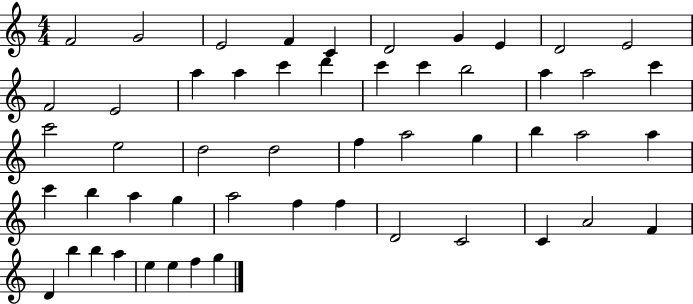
{
  \clef treble
  \numericTimeSignature
  \time 4/4
  \key c \major
  f'2 g'2 | e'2 f'4 c'4 | d'2 g'4 e'4 | d'2 e'2 | \break f'2 e'2 | a''4 a''4 c'''4 d'''4 | c'''4 c'''4 b''2 | a''4 a''2 c'''4 | \break c'''2 e''2 | d''2 d''2 | f''4 a''2 g''4 | b''4 a''2 a''4 | \break c'''4 b''4 a''4 g''4 | a''2 f''4 f''4 | d'2 c'2 | c'4 a'2 f'4 | \break d'4 b''4 b''4 a''4 | e''4 e''4 f''4 g''4 | \bar "|."
}